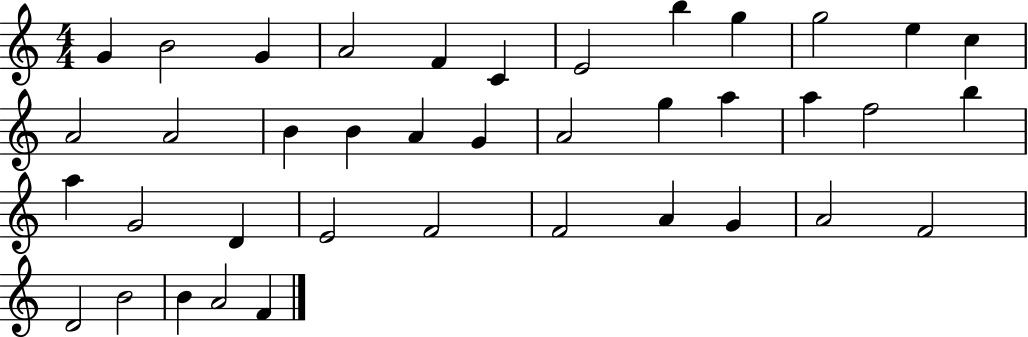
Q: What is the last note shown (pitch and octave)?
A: F4